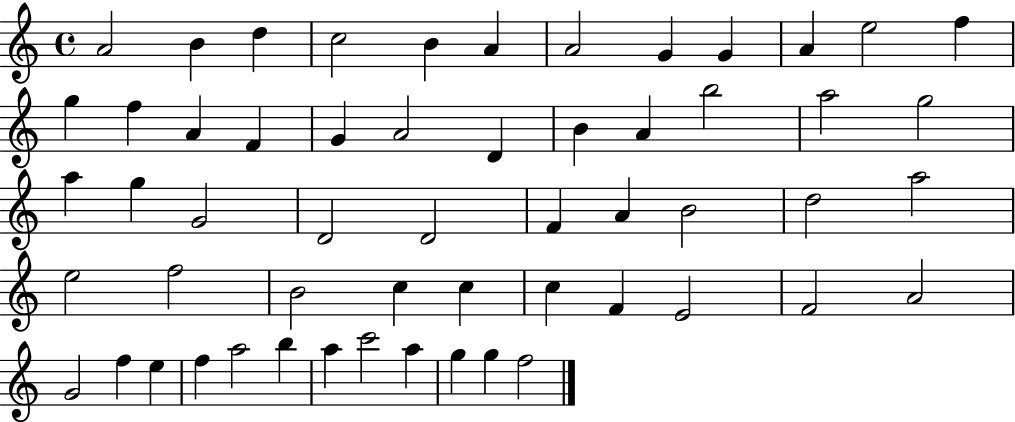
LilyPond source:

{
  \clef treble
  \time 4/4
  \defaultTimeSignature
  \key c \major
  a'2 b'4 d''4 | c''2 b'4 a'4 | a'2 g'4 g'4 | a'4 e''2 f''4 | \break g''4 f''4 a'4 f'4 | g'4 a'2 d'4 | b'4 a'4 b''2 | a''2 g''2 | \break a''4 g''4 g'2 | d'2 d'2 | f'4 a'4 b'2 | d''2 a''2 | \break e''2 f''2 | b'2 c''4 c''4 | c''4 f'4 e'2 | f'2 a'2 | \break g'2 f''4 e''4 | f''4 a''2 b''4 | a''4 c'''2 a''4 | g''4 g''4 f''2 | \break \bar "|."
}